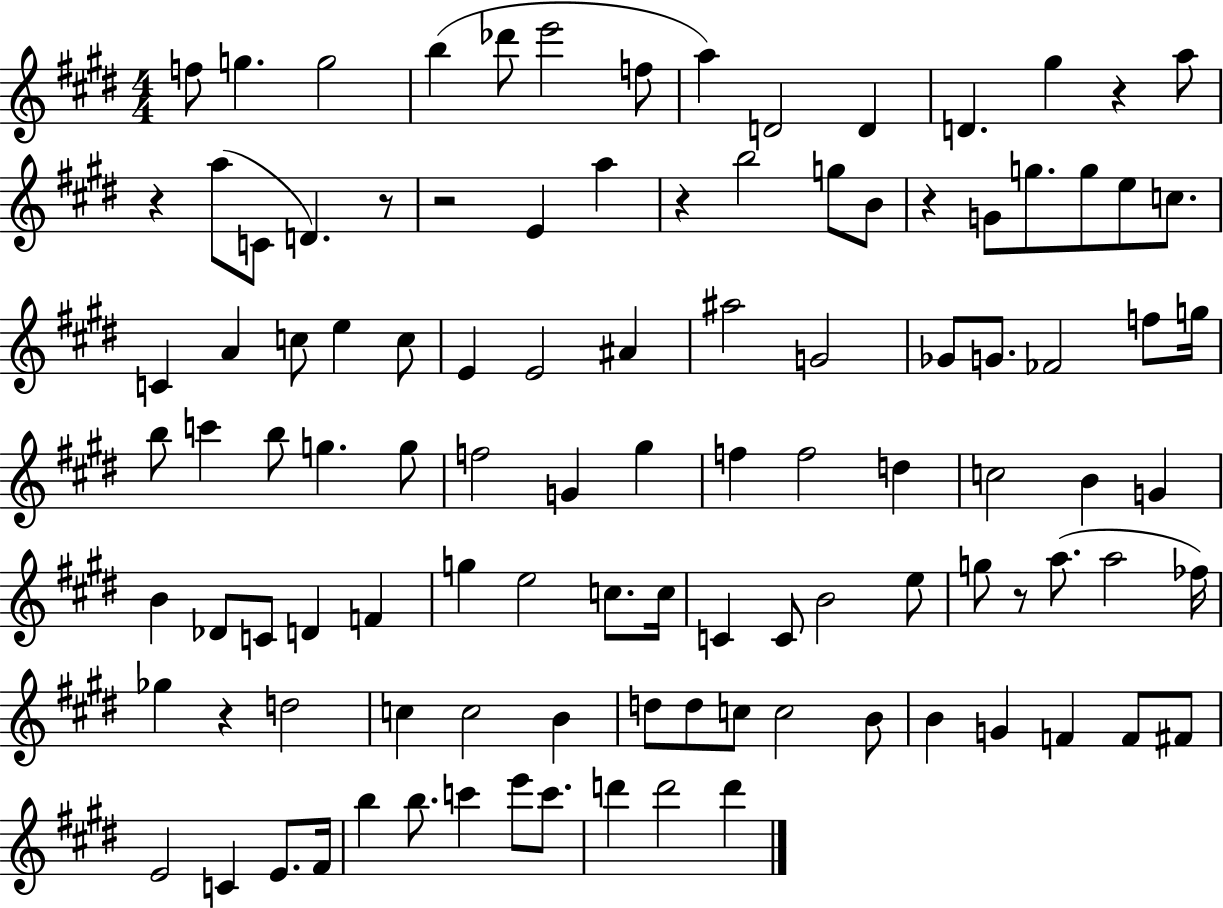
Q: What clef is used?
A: treble